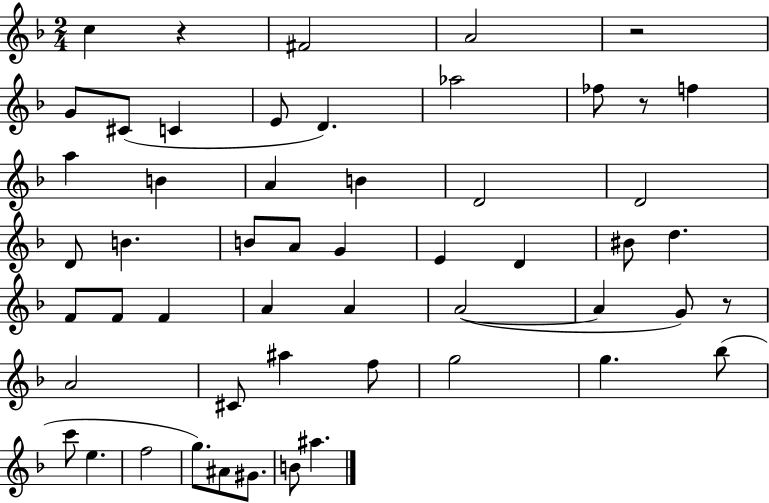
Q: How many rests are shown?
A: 4